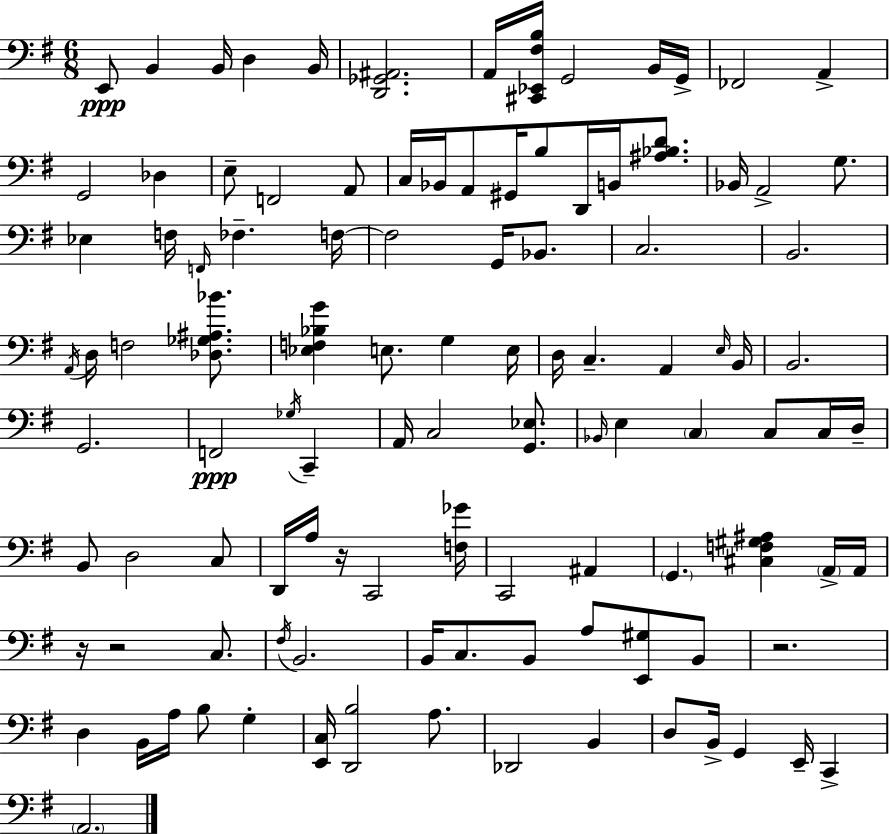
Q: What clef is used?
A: bass